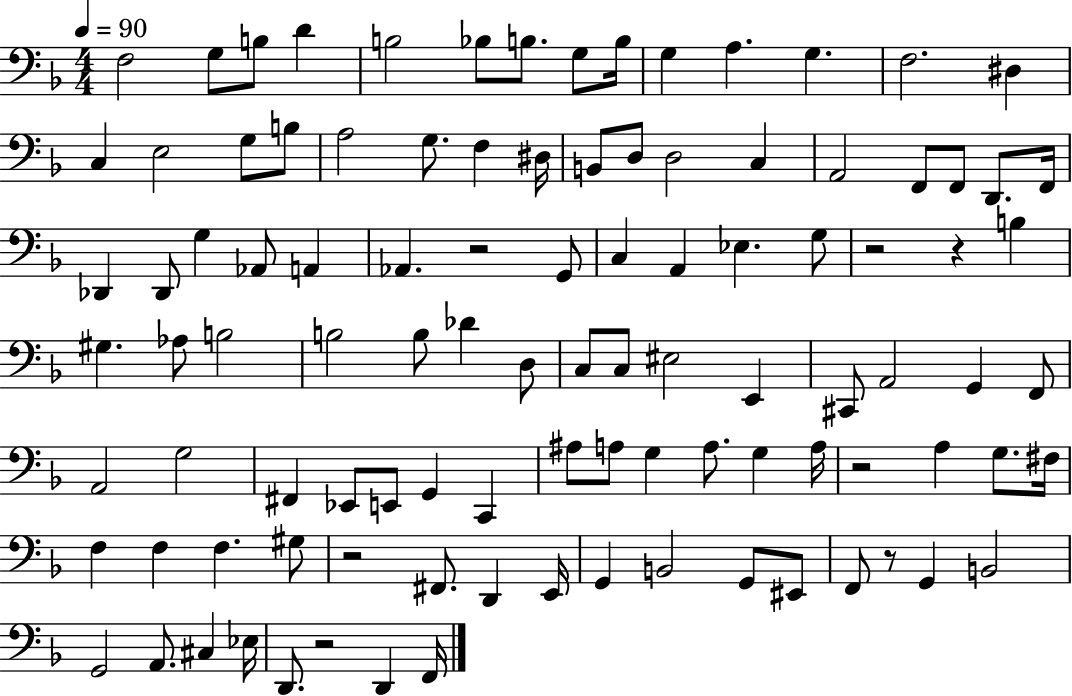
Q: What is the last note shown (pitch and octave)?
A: F2